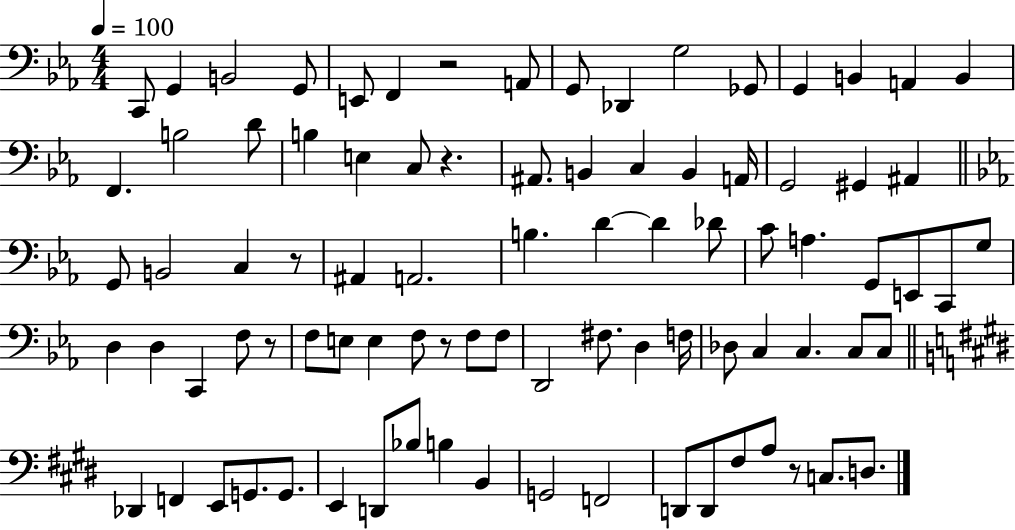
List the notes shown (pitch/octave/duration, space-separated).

C2/e G2/q B2/h G2/e E2/e F2/q R/h A2/e G2/e Db2/q G3/h Gb2/e G2/q B2/q A2/q B2/q F2/q. B3/h D4/e B3/q E3/q C3/e R/q. A#2/e. B2/q C3/q B2/q A2/s G2/h G#2/q A#2/q G2/e B2/h C3/q R/e A#2/q A2/h. B3/q. D4/q D4/q Db4/e C4/e A3/q. G2/e E2/e C2/e G3/e D3/q D3/q C2/q F3/e R/e F3/e E3/e E3/q F3/e R/e F3/e F3/e D2/h F#3/e. D3/q F3/s Db3/e C3/q C3/q. C3/e C3/e Db2/q F2/q E2/e G2/e. G2/e. E2/q D2/e Bb3/e B3/q B2/q G2/h F2/h D2/e D2/e F#3/e A3/e R/e C3/e. D3/e.